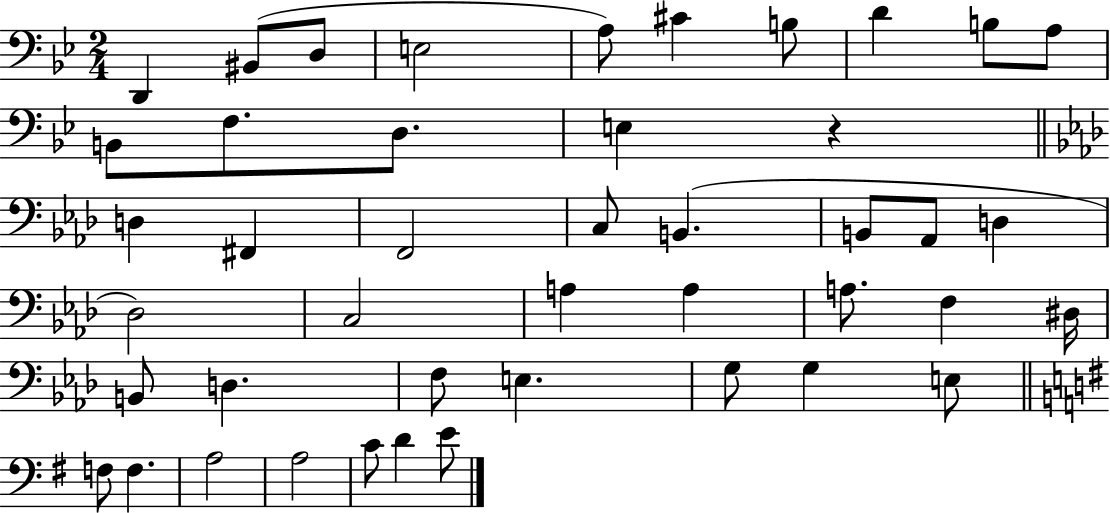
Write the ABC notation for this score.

X:1
T:
M:2/4
L:1/8
K:Bb clef=bass
D,,2 (^B,, D, | =E,4 | A,) ^C2 =B, | D2 =B, A, |
=B,, F,3/2 D,3/2 | =E,2 z2 ||
K:Ab clef=bass
=D,2 ^F,,2 | F,,4 | C, (=B,,3 | =B,, A,, =D,2 |
D,4) | C,4 | =A,2 =A,2 | =A,3/2 F,2 ^D,/2 |
=B,, =D,3 | F, =E,3 | G, G,2 =E, ||
K:Em clef=bass
=F, =F,3 | A,4 | A,4 | C D2 E |]